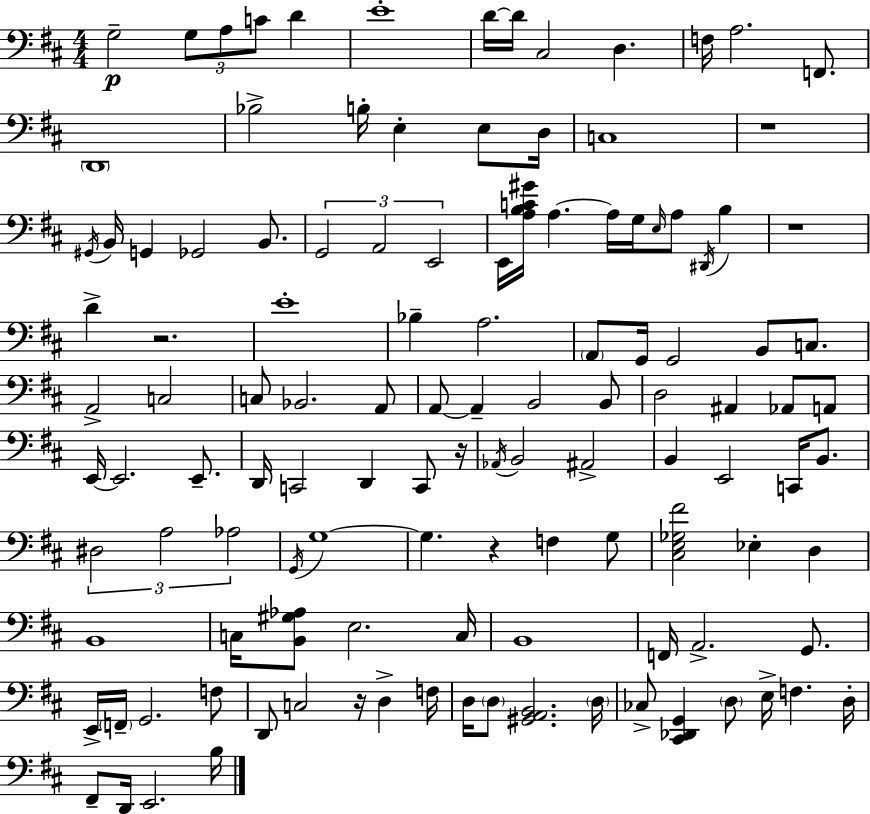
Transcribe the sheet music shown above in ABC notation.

X:1
T:
M:4/4
L:1/8
K:D clef=bass
!p!!tenuto!G,4 (3G, A, =C D2 | .E8 | D/2- D/2 C,4 D,3 | =F,/2 A,6 =F,,3/2 |
D,,8 | !accent!_B,4 .=B,/2 .E,2 E, D,/2 | =C,8 | z8 |
{/^G,,/2} B,,/2 =G,,2 _G,,4 B,,3/2 | (3G,,4 A,,4 E,,4 | E,,/2 [A,B,=C^G]/2 A,3- A,/2 =G,/2 {E,/2} A, {/^D,,/2} B,2 | z8 |
!accent!D2 z6 | .E8 | !tenuto!_B,2 A,6 | A,, G,,/2 G,,4 B,, =C,3/2 |
!accent!A,,4 =C,4 | =C, _B,,6 A,, | A,,- !tenuto!A,,2 B,,4 B,, | D,4 ^A,,2 _A,, =A,, |
E,,/2- E,,6 !tenuto!E,,3/2 | D,,/2 =C,,4 D,,2 =C,, z/2 | {/_A,,/2} B,,4 !accent!^A,,4 | B,,2 E,,4 =C,,/2 B,,3/2 |
(3^D,4 A,4 _A,4 | {/G,,/2} G,8- | G,3 z2 =F,2 G, | [C,E,_G,F]4 ._E,2 D,2 |
B,,8 | =C,/2 [B,,^G,_A,] E,6 =C,/2 | B,,8 | =F,,/2 !accent!A,,6 G,,3/2 |
!accent!E,,/2 !tenuto!=F,,/2 G,,6 =F, | D,, =C,4 z/2 !accent!D,2 =F,/2 | D,/2 D, [^G,,A,,B,,]6 D,/2 | !accent!_C, [^C,,_D,,G,,]2 =D, !accent!E,/2 =F,3 .=D,/2 |
!tenuto!F,, D,,/2 E,,6 B,/2 |]